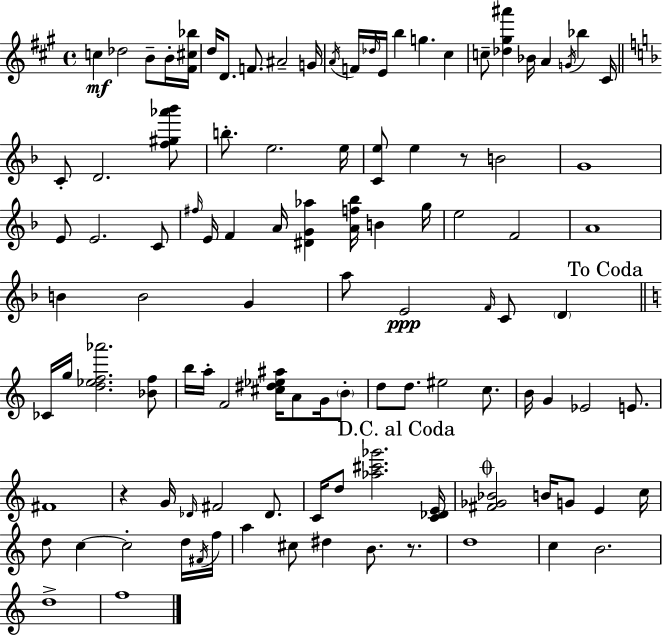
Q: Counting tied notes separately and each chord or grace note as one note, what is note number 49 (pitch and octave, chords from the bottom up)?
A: B4